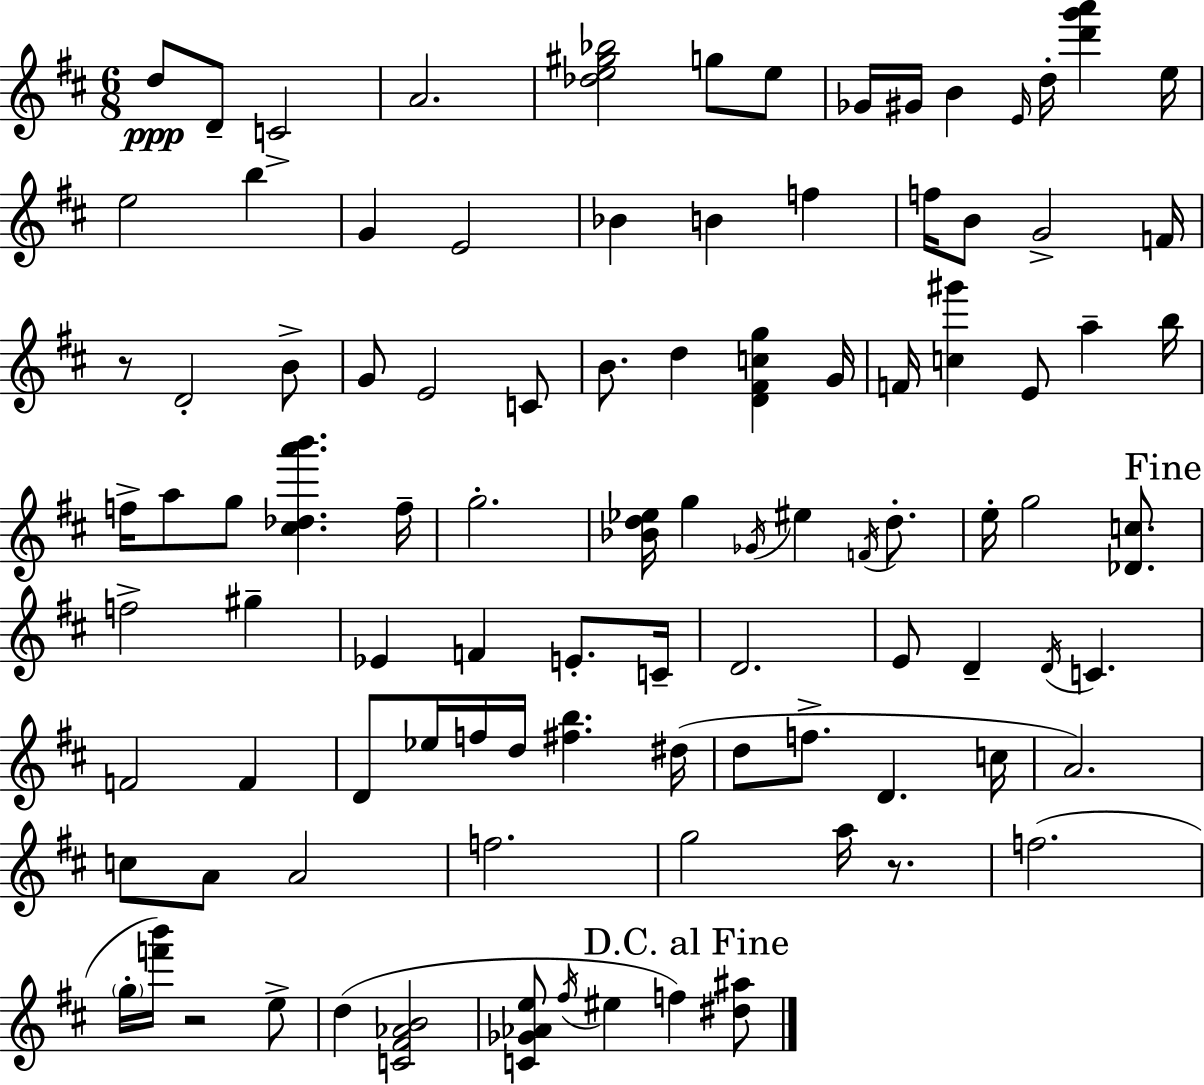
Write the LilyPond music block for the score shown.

{
  \clef treble
  \numericTimeSignature
  \time 6/8
  \key d \major
  d''8\ppp d'8-- c'2-> | a'2. | <des'' e'' gis'' bes''>2 g''8 e''8 | ges'16 gis'16 b'4 \grace { e'16 } d''16-. <d''' g''' a'''>4 e''16 | \break e''2 b''4 | g'4 e'2 | bes'4 b'4 f''4 | f''16 b'8 g'2-> f'16 | \break r8 d'2-. b'8-> | g'8 e'2 c'8 | b'8. d''4 <d' fis' c'' g''>4 g'16 | f'16 <c'' gis'''>4 e'8 a''4-- b''16 | \break f''16-> a''8 g''8 <cis'' des'' a''' b'''>4. f''16-- | g''2.-. | <bes' d'' ees''>16 g''4 \acciaccatura { ges'16 } eis''4 \acciaccatura { f'16 } d''8.-. | e''16-. g''2 <des' c''>8. | \break \once \override Score.RehearsalMark.break-visibility = #begin-of-line-invisible \once \override Score.RehearsalMark.self-alignment-X = #RIGHT \mark "Fine" f''2-> gis''4-- | ees'4 f'4 e'8.-. c'16-- | d'2. | e'8 d'4-- \acciaccatura { d'16 } c'4. | \break f'2 f'4 | d'8 ees''16 f''16 d''16 <fis'' b''>4. dis''16( | d''8 f''8.-> d'4. c''16 | a'2.) | \break c''8 a'8 a'2 | f''2. | g''2 a''16 r8. | f''2.( | \break \parenthesize g''16-. <f''' b'''>16) r2 e''8-> | d''4( <c' fis' aes' b'>2 | <c' ges' aes' e''>8 \acciaccatura { fis''16 } eis''4 f''4) <dis'' ais''>8 | \once \override Score.RehearsalMark.break-visibility = #begin-of-line-invisible \once \override Score.RehearsalMark.self-alignment-X = #RIGHT \mark "D.C. al Fine" \bar "|."
}